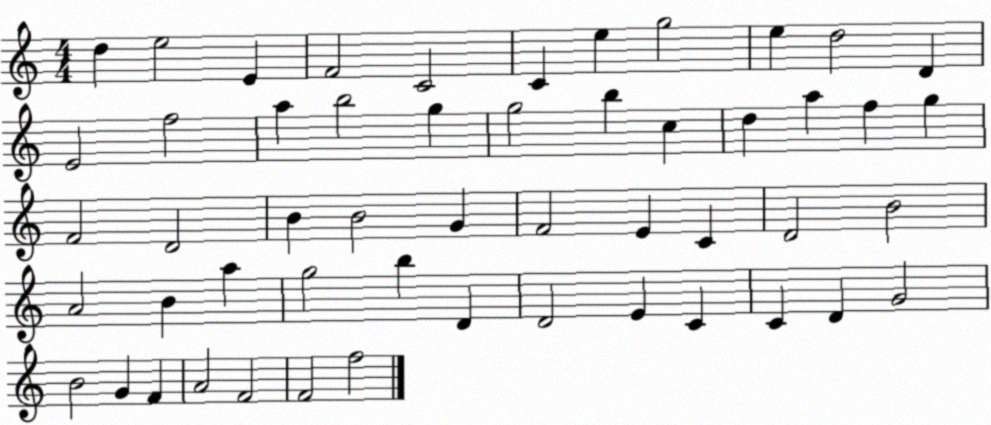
X:1
T:
M:4/4
L:1/8
K:C
d2 e4 E2 | F4 C4 | C2 e2 g4 | e2 d4 D2 |
E4 f4 | a2 b4 g2 | g4 b2 c2 | d2 a2 f2 g2 |
F4 D4 | B2 B4 G2 | F4 E2 C2 | D4 B4 |
A4 B2 a2 | g4 b2 D2 | D4 E2 C2 | C2 D2 G4 |
B4 G2 F2 | A4 F4 | F4 f4 |]